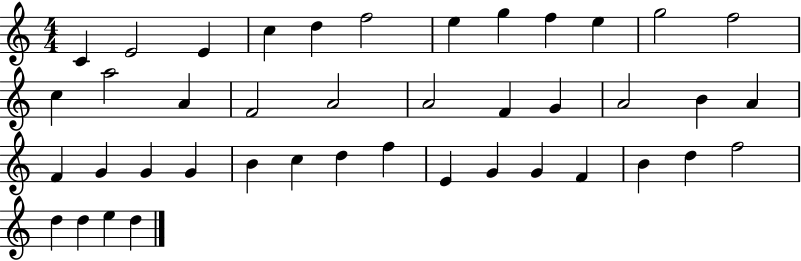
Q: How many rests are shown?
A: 0